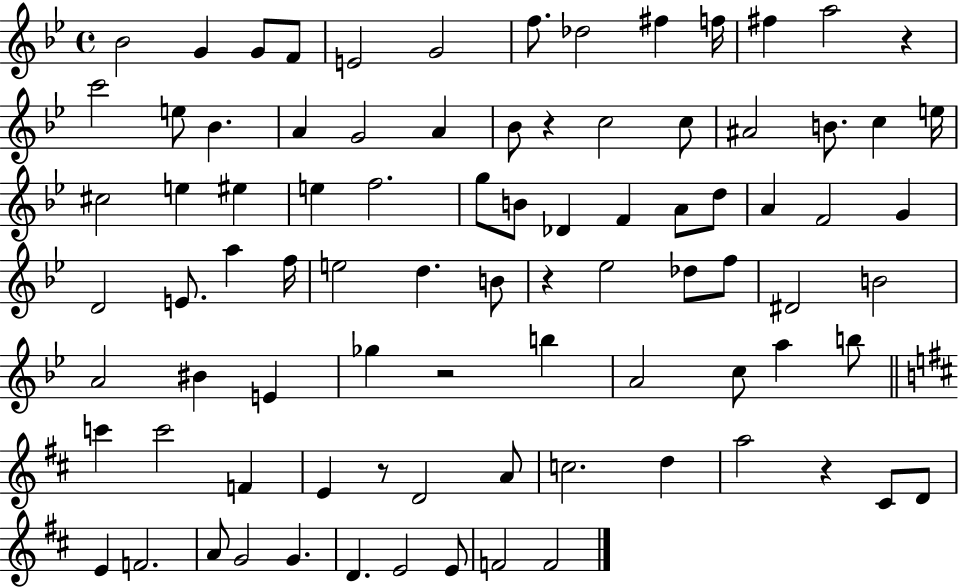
Bb4/h G4/q G4/e F4/e E4/h G4/h F5/e. Db5/h F#5/q F5/s F#5/q A5/h R/q C6/h E5/e Bb4/q. A4/q G4/h A4/q Bb4/e R/q C5/h C5/e A#4/h B4/e. C5/q E5/s C#5/h E5/q E#5/q E5/q F5/h. G5/e B4/e Db4/q F4/q A4/e D5/e A4/q F4/h G4/q D4/h E4/e. A5/q F5/s E5/h D5/q. B4/e R/q Eb5/h Db5/e F5/e D#4/h B4/h A4/h B#4/q E4/q Gb5/q R/h B5/q A4/h C5/e A5/q B5/e C6/q C6/h F4/q E4/q R/e D4/h A4/e C5/h. D5/q A5/h R/q C#4/e D4/e E4/q F4/h. A4/e G4/h G4/q. D4/q. E4/h E4/e F4/h F4/h